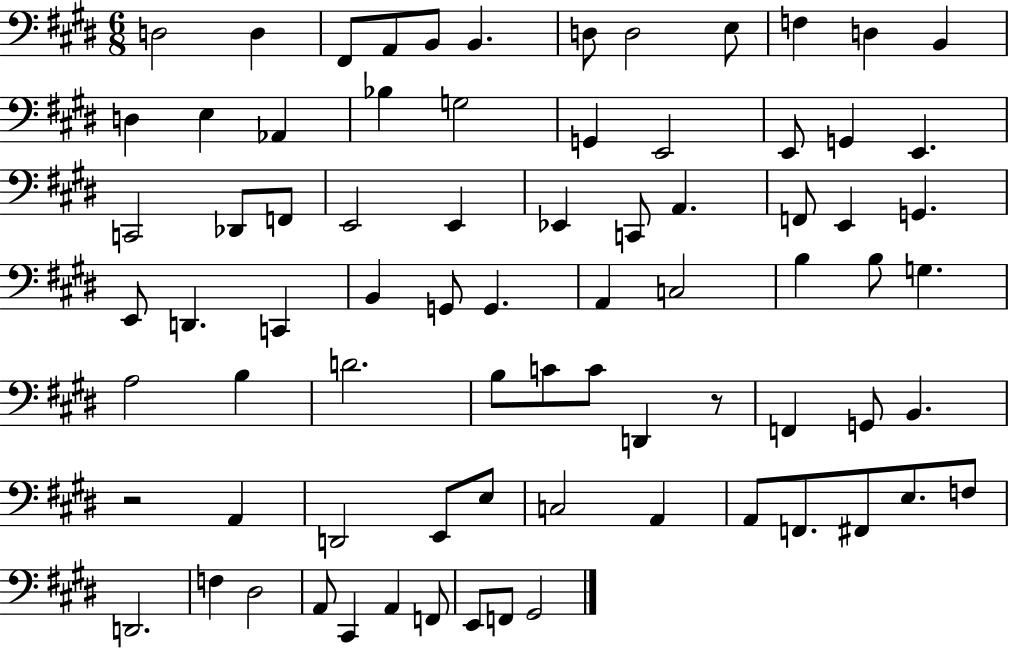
X:1
T:
M:6/8
L:1/8
K:E clef=bass
=D,4 =D,2 | F,, A,, B,, B,,3 | =D, =D,4 E, | =F,2 =D,2 B,,2 |
=D,2 E,2 _A,,2 | _B,2 =G,4 | =G,,2 E,,4 | E,, =G,,2 E,,3 |
=C,,4 _D,, =F,, | E,,4 E,,2 | _E,,2 =C,, A,,3 | =F,, E,,2 =G,,3 |
E,, =D,,3 =C,,2 | B,,2 =G,, =G,,3 | A,,2 =C,4 | B,2 B, =G,3 |
A,4 B,2 | =D6 | B, =C =C =D,,2 z | =F,,2 =G,, B,,3 |
z4 A,,2 | =D,,4 E,, E, | =C,4 A,,2 | A,, =F,,3/2 ^F,, E,3/2 =F, |
=D,,6 | =F,2 D,4 | A,, C,,2 A,,2 =F,, | E,, =F,, G,,4 |]